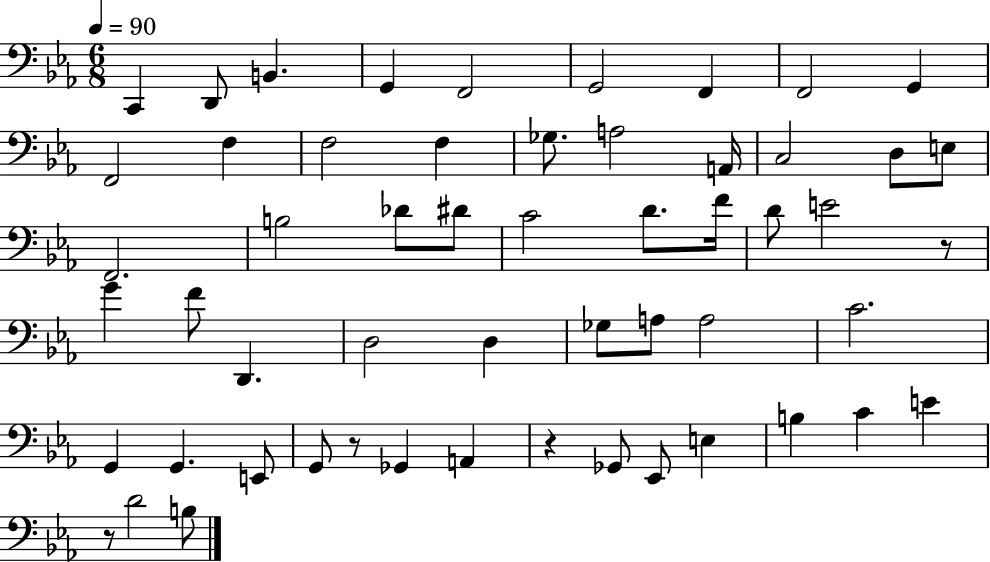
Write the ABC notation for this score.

X:1
T:
M:6/8
L:1/8
Q:1/4=90
K:Eb clef=bass
C,,2 D,, =B,,3 | G,,2 F,,4 | G,,4 F,,2 | F,,4 G,,2 |
F,,4 F,2 | F,4 F,2 | _G,3/2 =A,4 =A,,/2 | C,4 D, =E, |
F,,6 | =B,4 _D ^D | C4 D3/2 F/2 | D =E4 z |
G2 F D,,3 | D,4 D,2 | _G, =A, =A,4 | C6 |
G,,2 G,,3 =E,, | G,, z _G,,2 =A,,2 | z2 _G,, E,, =E,2 | =B,2 C2 =E2 |
z D4 =B, |]